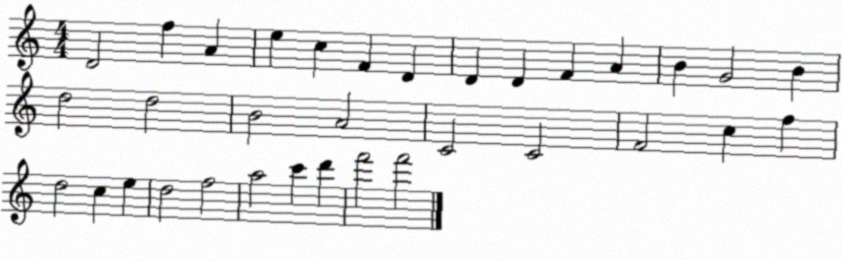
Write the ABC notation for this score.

X:1
T:
M:4/4
L:1/8
K:C
D4 f2 A2 | e2 c2 F2 D2 | D2 D2 F2 A2 | B2 G4 B2 |
d4 d4 | B4 A4 | C4 C4 | F4 c2 f2 |
d4 c2 e2 | d4 f4 | a4 c'2 d'2 | f'4 f'4 |]